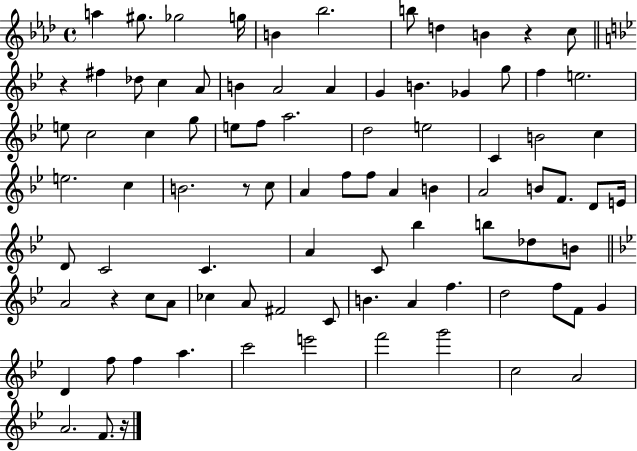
X:1
T:
M:C
L:1/8
K:Ab
=a2 ^g3/2 _g4 =g/2 | =B2 _b6 | =b =d2 =B2 z2 c ||
K:Gm
z2 ^f2 _d c2 A | =B2 A4 A2 | G2 =B3 _G2 =g | f2 =e6 |
=e c4 c2 g | =e f a6 | d4 =e4 | C2 =B4 c2 |
=e6 c2 | =B6 z c | A2 f f A2 =B2 | A4 =B F3/2 D =E/2 |
D C4 C3 | A2 C b2 =b _d =B ||
K:Bb
A4 z2 c A | _c2 A ^F4 =C | =B3 A2 f3 | d4 f F G2 |
D2 f f2 a3 | c'4 =e'4 | f'4 g'4 | c4 A4 |
A6 F3/2 z/2 |]